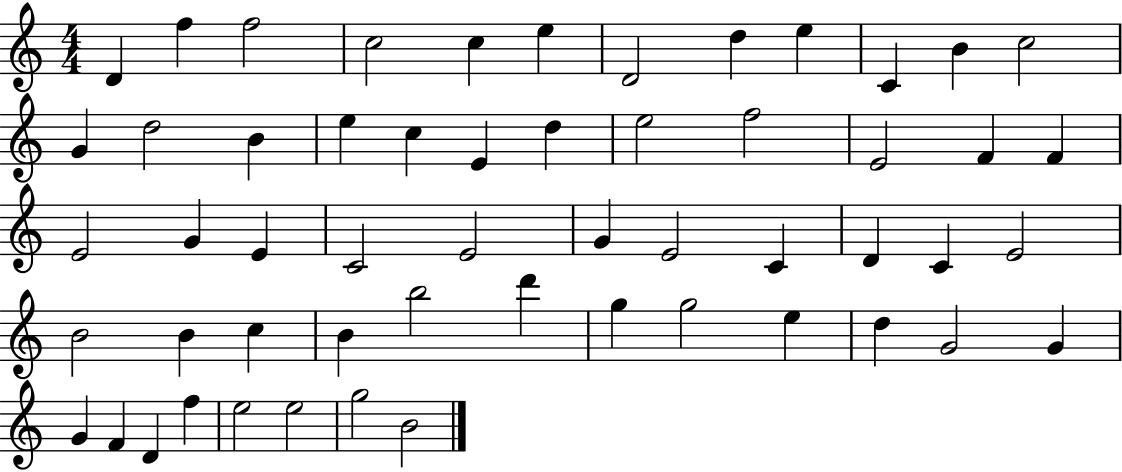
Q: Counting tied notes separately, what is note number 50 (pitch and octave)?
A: D4